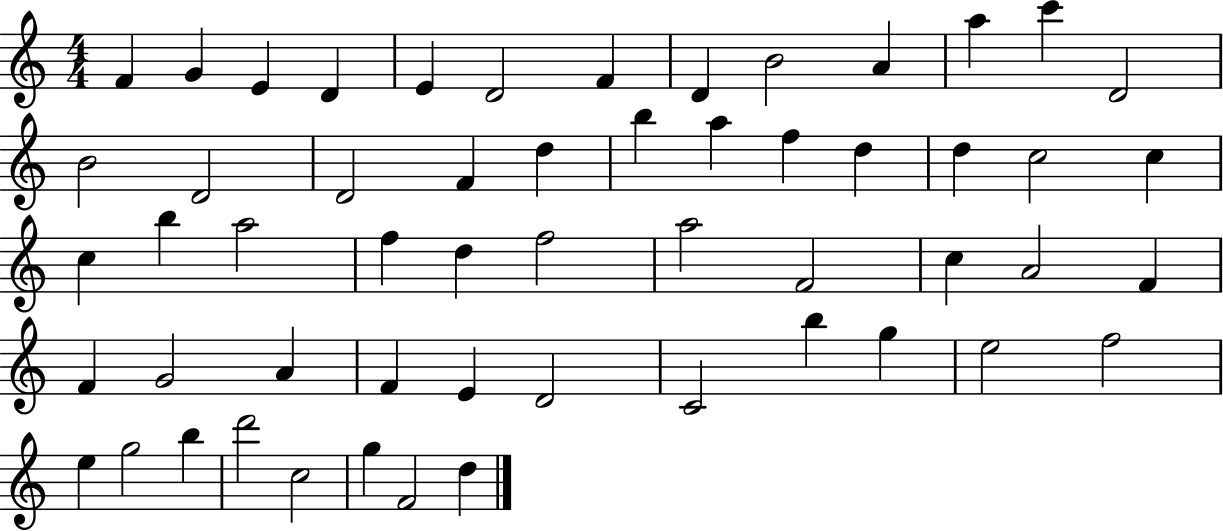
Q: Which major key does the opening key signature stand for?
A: C major